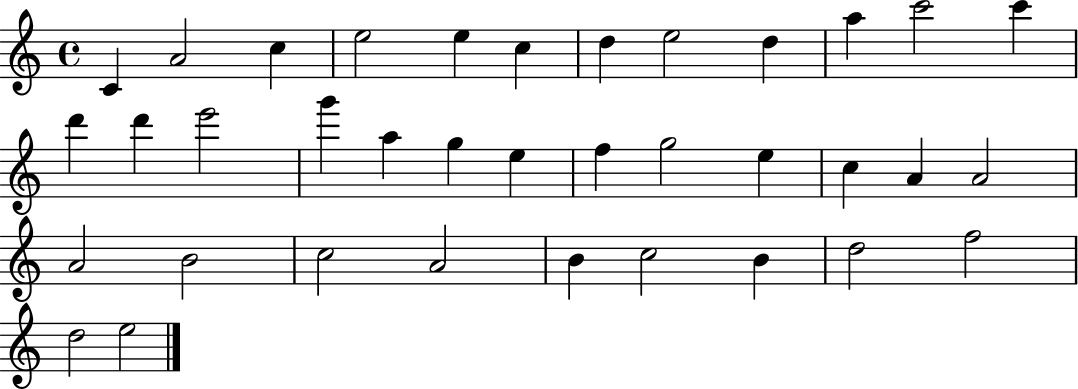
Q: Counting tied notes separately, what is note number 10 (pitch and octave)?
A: A5